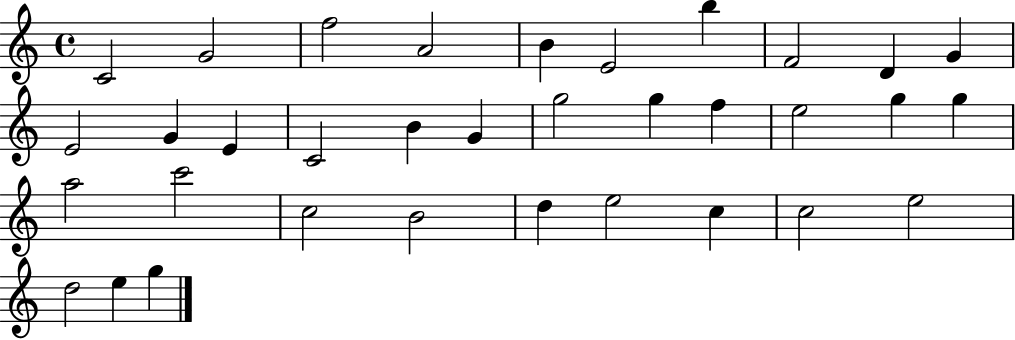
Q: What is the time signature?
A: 4/4